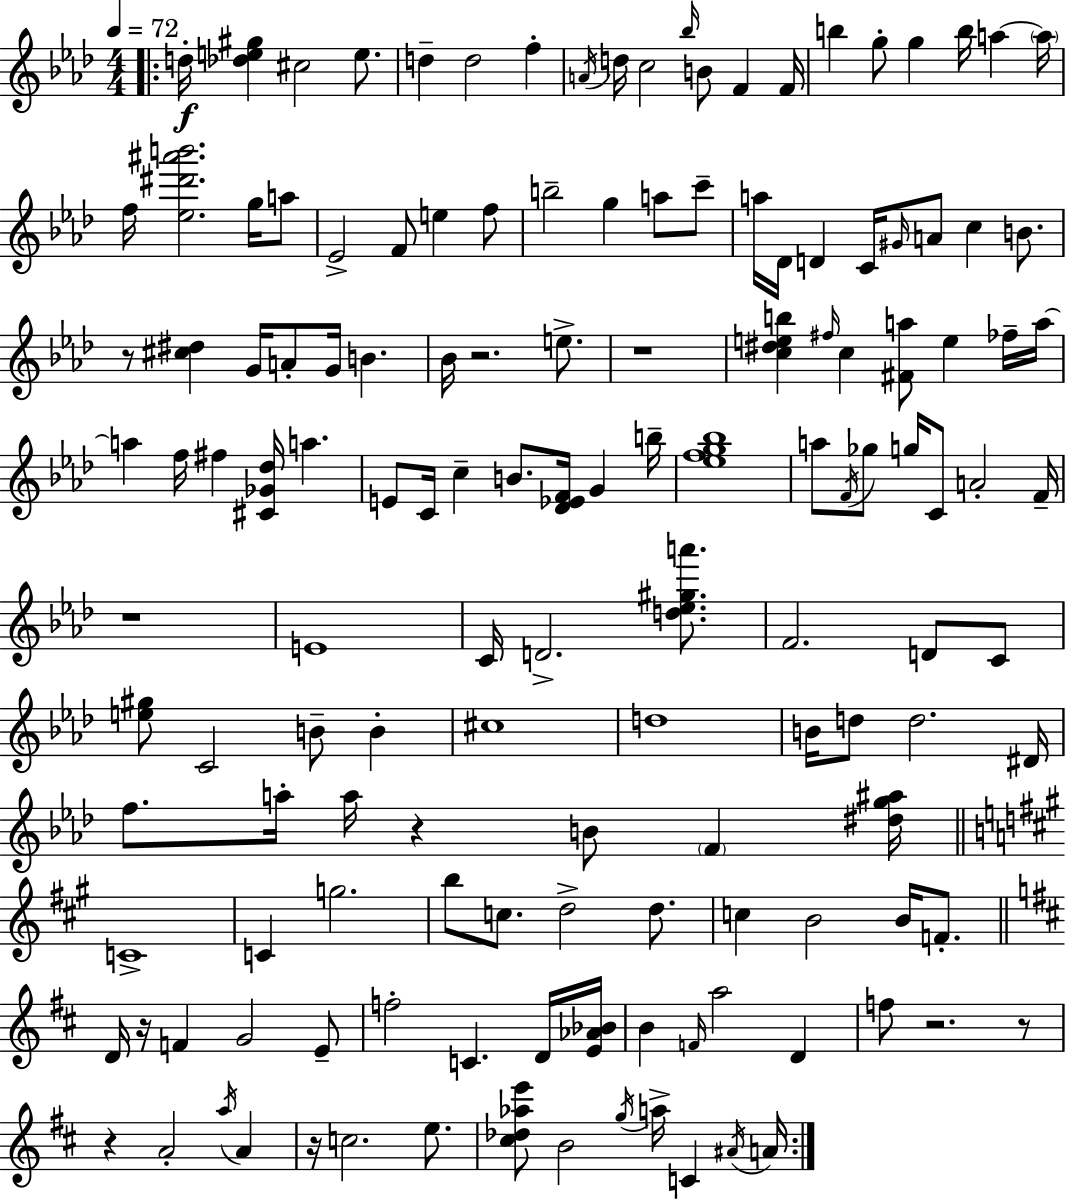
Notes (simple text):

D5/s [Db5,E5,G#5]/q C#5/h E5/e. D5/q D5/h F5/q {A4/s} D5/s C5/h {Bb5/s} B4/e F4/q F4/s B5/q G5/e G5/q B5/s A5/q A5/s F5/s [Eb5,D#6,A#6,B6]/h. G5/s A5/e Eb4/h F4/e E5/q F5/e B5/h G5/q A5/e C6/e A5/s Db4/s D4/q C4/s {G#4/s} A4/e C5/q B4/e. R/e [C#5,D#5]/q G4/s A4/e G4/s B4/q. Bb4/s R/h. E5/e. R/w [C5,D#5,E5,B5]/q {F#5/s} C5/q [F#4,A5]/e E5/q Fb5/s A5/s A5/q F5/s F#5/q [C#4,Gb4,Db5]/s A5/q. E4/e C4/s C5/q B4/e. [Db4,Eb4,F4]/s G4/q B5/s [Eb5,F5,G5,Bb5]/w A5/e {F4/s} Gb5/e G5/s C4/e A4/h F4/s R/w E4/w C4/s D4/h. [D5,Eb5,G#5,A6]/e. F4/h. D4/e C4/e [E5,G#5]/e C4/h B4/e B4/q C#5/w D5/w B4/s D5/e D5/h. D#4/s F5/e. A5/s A5/s R/q B4/e F4/q [D#5,G5,A#5]/s C4/w C4/q G5/h. B5/e C5/e. D5/h D5/e. C5/q B4/h B4/s F4/e. D4/s R/s F4/q G4/h E4/e F5/h C4/q. D4/s [E4,Ab4,Bb4]/s B4/q {F4/s} A5/h D4/q F5/e R/h. R/e R/q A4/h {A5/s} A4/q R/s C5/h. E5/e. [C#5,Db5,Ab5,E6]/e B4/h {G5/s} A5/s C4/q {A#4/s} A4/s